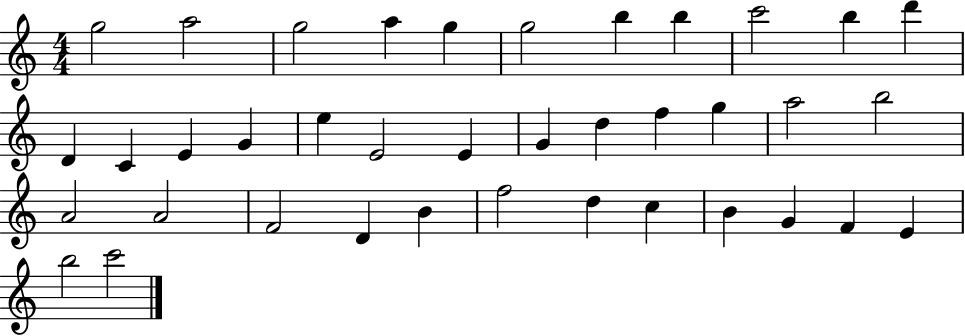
{
  \clef treble
  \numericTimeSignature
  \time 4/4
  \key c \major
  g''2 a''2 | g''2 a''4 g''4 | g''2 b''4 b''4 | c'''2 b''4 d'''4 | \break d'4 c'4 e'4 g'4 | e''4 e'2 e'4 | g'4 d''4 f''4 g''4 | a''2 b''2 | \break a'2 a'2 | f'2 d'4 b'4 | f''2 d''4 c''4 | b'4 g'4 f'4 e'4 | \break b''2 c'''2 | \bar "|."
}